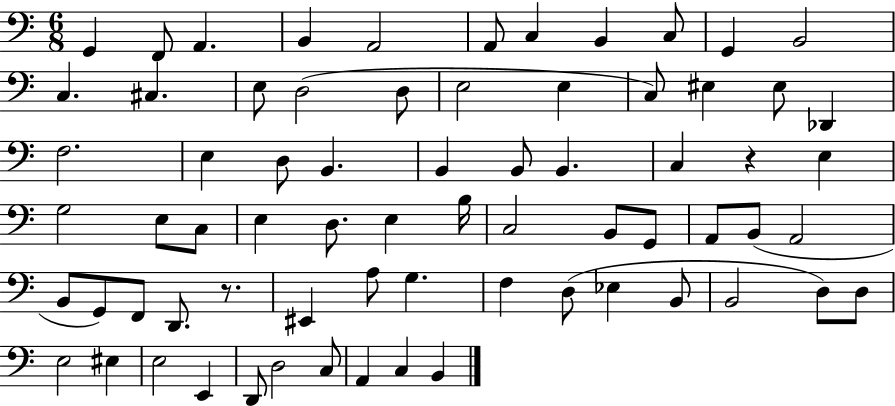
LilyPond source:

{
  \clef bass
  \numericTimeSignature
  \time 6/8
  \key c \major
  g,4 f,8 a,4. | b,4 a,2 | a,8 c4 b,4 c8 | g,4 b,2 | \break c4. cis4. | e8 d2( d8 | e2 e4 | c8) eis4 eis8 des,4 | \break f2. | e4 d8 b,4. | b,4 b,8 b,4. | c4 r4 e4 | \break g2 e8 c8 | e4 d8. e4 b16 | c2 b,8 g,8 | a,8 b,8( a,2 | \break b,8 g,8) f,8 d,8. r8. | eis,4 a8 g4. | f4 d8( ees4 b,8 | b,2 d8) d8 | \break e2 eis4 | e2 e,4 | d,8 d2 c8 | a,4 c4 b,4 | \break \bar "|."
}